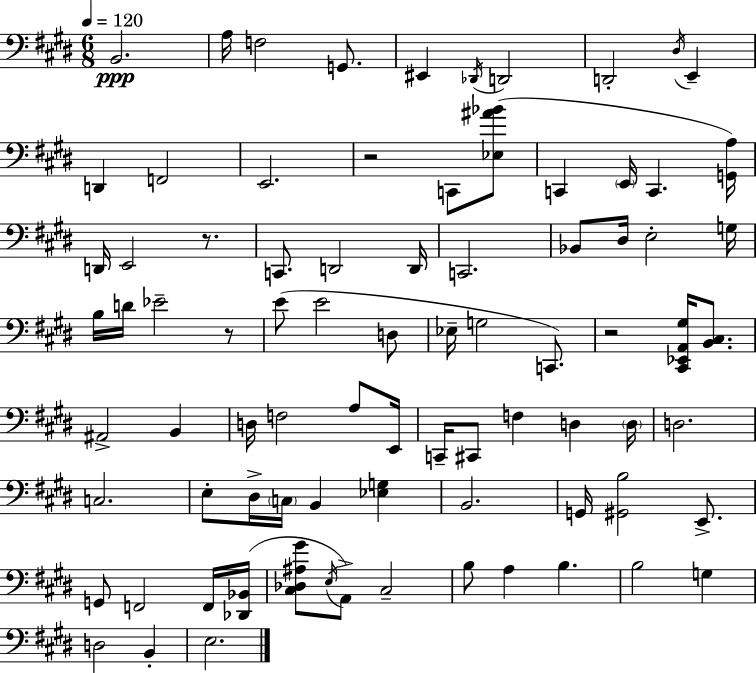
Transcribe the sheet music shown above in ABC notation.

X:1
T:
M:6/8
L:1/8
Q:1/4=120
K:E clef=bass
!ppp!B,,6 | A,/2 =F,4 =G,,3/2 | ^E,,2 {/_D,,/2} =D,,4 | .=D,,4 {/^D,/2} !tenuto!E,,2 |
=D,,2 =F,,4 | E,,6 | z4 =C,, ([_E,^A_B] | =C,,2 E,,/2 =C,,3 [=G,,A,]/2) |
=D,,/2 E,,4 z3/2 | =C,,3/2 =D,,4 =D,,/2 | =C,,6 | _B,, D,/2 .E,4 =G,/2 |
B,/2 =D/2 !tenuto!_E4 z | (E E4 =D, | !tenuto!_E,/2 =G,4 =C,,3/2) | z4 [C,,_E,,A,,G,]/2 [B,,C,]3/2 |
!accent!^A,,4 B,,2 | =D,/2 =F,4 A, E,,/2 | !tenuto!=C,,/2 ^C,, =F,2 =D,2 =D,/2 | =D,6 |
=C,6 | .E, !accent!D,/2 =C,/2 B,,2 [_E,=G,]2 | B,,6 | =G,,/2 [^G,,B,]4 !accent!E,,3/2 |
=G,, =F,,4 =F,,/2 ([_D,,_B,,]/2 | [C,_D,^A,G] {/E,/2} !accent!=A,,) !tenuto!C,4 | B, A,2 B,3 | B,4 =G,2 |
=D,4 .B,,2 | E,6 |]